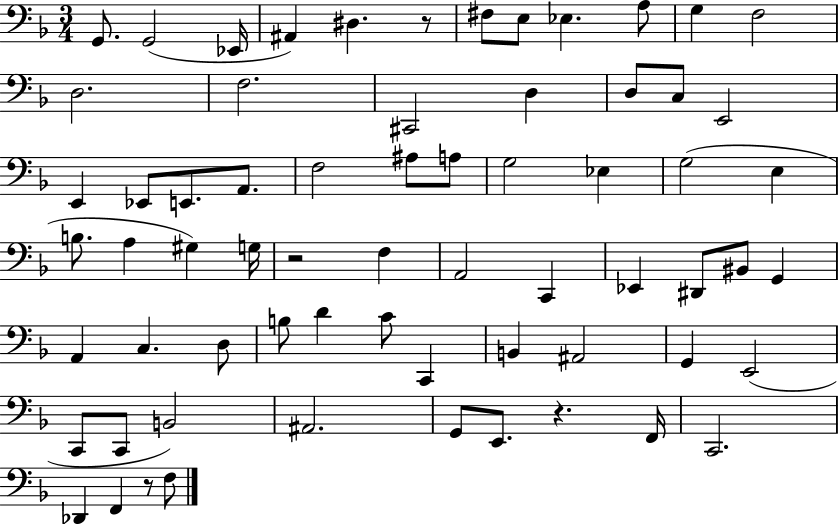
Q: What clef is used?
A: bass